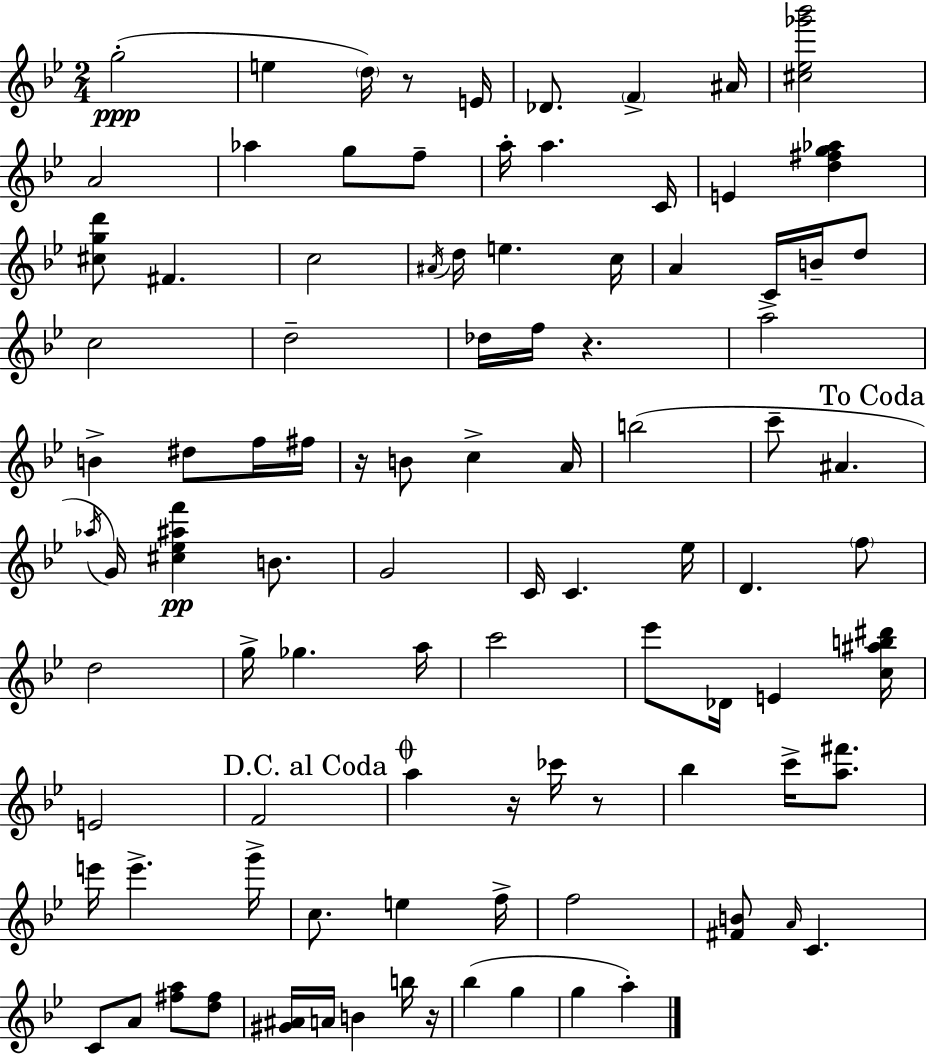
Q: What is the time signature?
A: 2/4